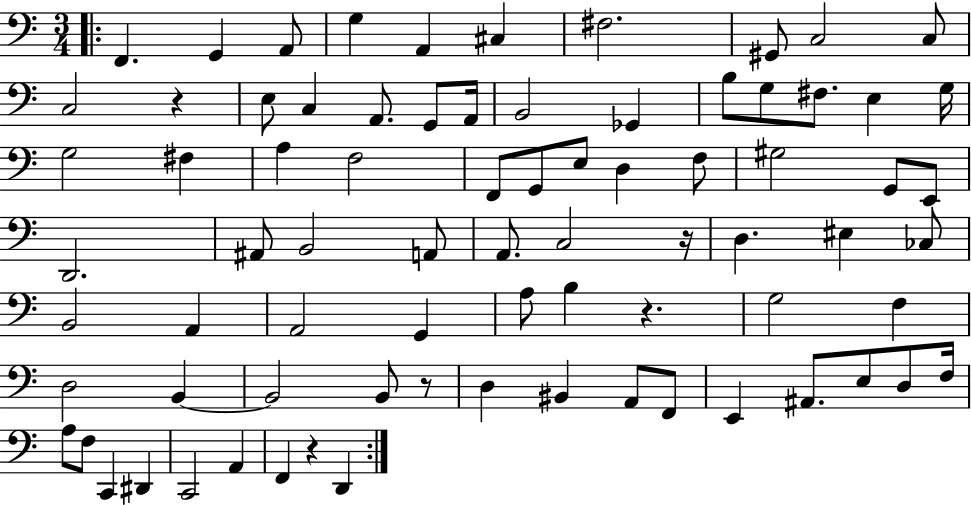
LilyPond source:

{
  \clef bass
  \numericTimeSignature
  \time 3/4
  \key c \major
  \repeat volta 2 { \bar ".|:" f,4. g,4 a,8 | g4 a,4 cis4 | fis2. | gis,8 c2 c8 | \break c2 r4 | e8 c4 a,8. g,8 a,16 | b,2 ges,4 | b8 g8 fis8. e4 g16 | \break g2 fis4 | a4 f2 | f,8 g,8 e8 d4 f8 | gis2 g,8 e,8 | \break d,2. | ais,8 b,2 a,8 | a,8. c2 r16 | d4. eis4 ces8 | \break b,2 a,4 | a,2 g,4 | a8 b4 r4. | g2 f4 | \break d2 b,4~ | b,2 b,8 r8 | d4 bis,4 a,8 f,8 | e,4 ais,8. e8 d8 f16 | \break a8 f8 c,4 dis,4 | c,2 a,4 | f,4 r4 d,4 | }
}